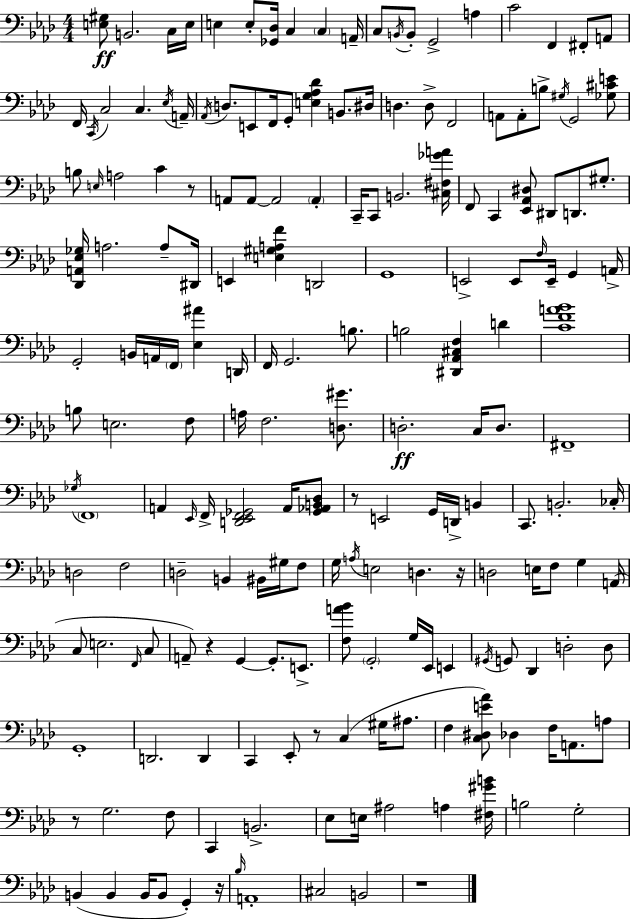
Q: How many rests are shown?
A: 8